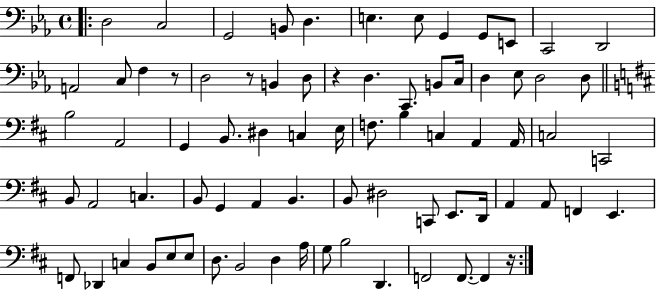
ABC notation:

X:1
T:
M:C
L:1/8
K:Eb clef=bass
|: D,4 C,4 | G,,4 =B,, D,3 | =E,3 =E, G,,2 G,, =E,, | C,,4 D,,4 |
=A,,4 C, F,2 z | D,4 z =B,,2 D, | z2 D,3 C,,3/2 =B,, C,/2 | D,2 E, D,4 D, ||
K:D clef=bass
B,4 A,,4 | G,,2 B,,3/2 ^D,2 =C,2 E,/2 | =F,3/2 B,2 =C,2 A,,2 A,,/2 | =C,4 =C,,4 |
B,, A,,4 =C,3 | B,, G,,2 A,,2 B,,3 | B,, ^D,4 =C,, E,,3/2 =D,,/2 | A,,2 A,, =F,,2 E,,3 |
=F,, _D,,2 =C,2 B,, E, E, | D,3/2 B,,4 D,2 A,/2 | G, B,4 D,,3 | =F,,4 =F,,3/2- =F,,2 z/2 :|